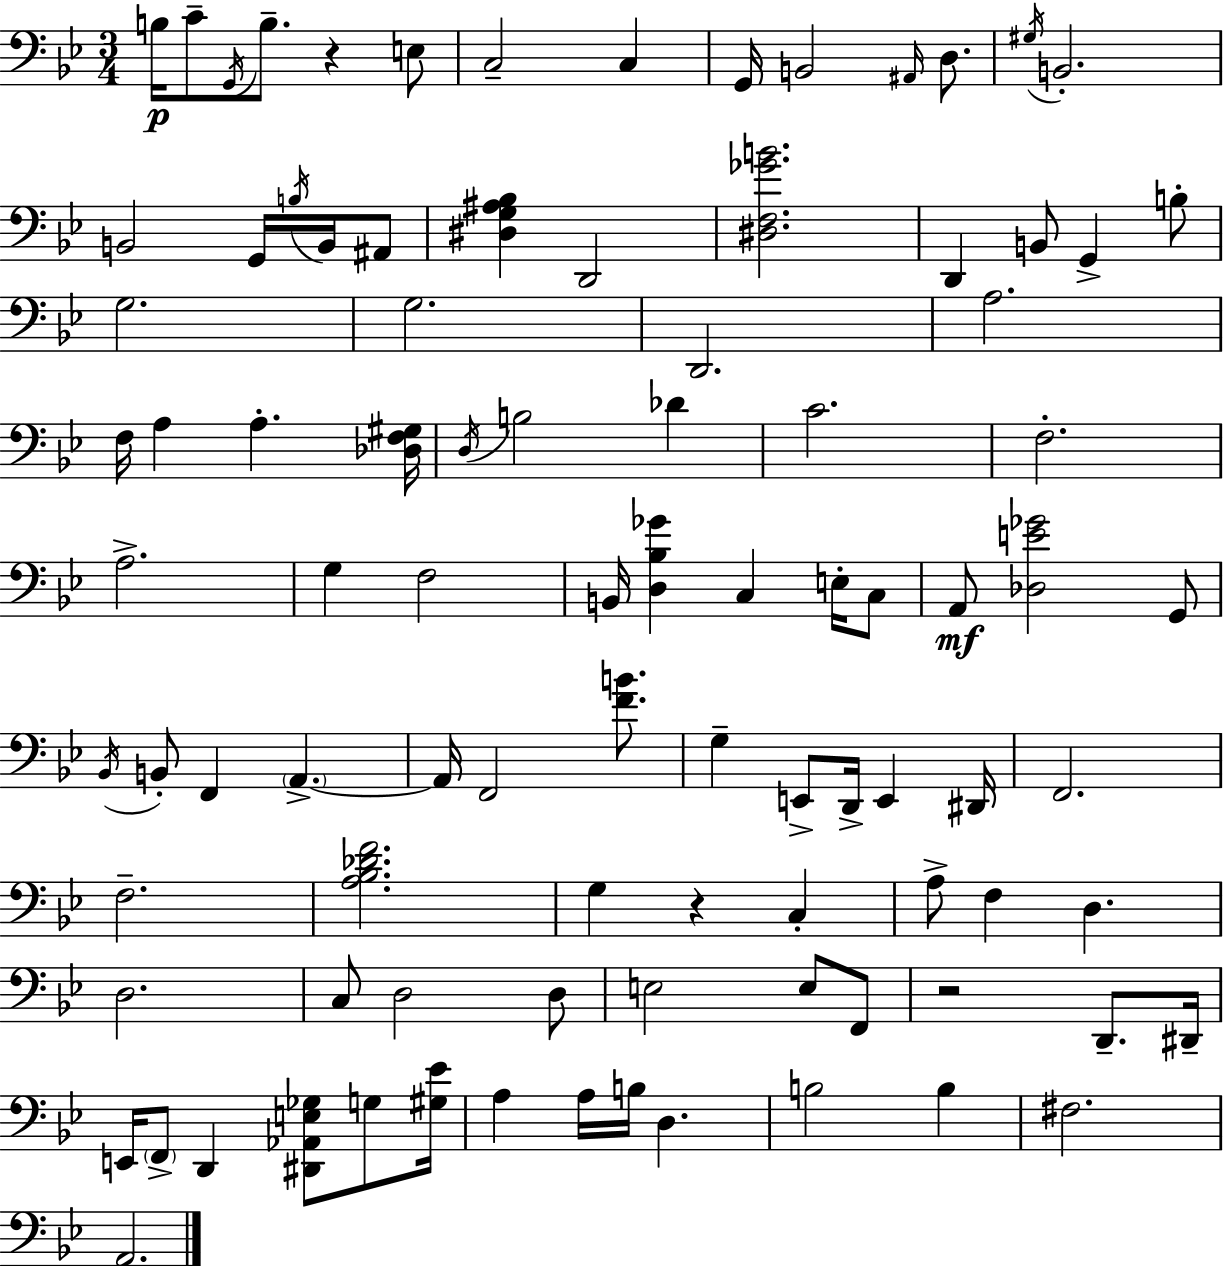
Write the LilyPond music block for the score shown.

{
  \clef bass
  \numericTimeSignature
  \time 3/4
  \key g \minor
  b16\p c'8-- \acciaccatura { g,16 } b8.-- r4 e8 | c2-- c4 | g,16 b,2 \grace { ais,16 } d8. | \acciaccatura { gis16 } b,2.-. | \break b,2 g,16 \acciaccatura { b16 } b,16 ais,8 | <dis g ais bes>4 d,2 | <dis f ges' b'>2. | d,4 b,8 g,4-> b8-. | \break g2. | g2. | d,2. | a2. | \break f16 a4 a4.-. <des f gis>16 | \acciaccatura { d16 } b2 des'4 | c'2. | f2.-. | \break a2.-> | g4 f2 | b,16 <d bes ges'>4 c4 e16-. c8 | a,8\mf <des e' ges'>2 g,8 | \break \acciaccatura { bes,16 } b,8-. f,4 \parenthesize a,4.->~ | a,16 f,2 <f' b'>8. | g4-- e,8-> d,16-> e,4 dis,16 | f,2. | \break f2.-- | <a bes des' f'>2. | g4 r4 c4-. | a8-> f4 d4. | \break d2. | c8 d2 d8 | e2 e8 f,8 | r2 d,8.-- dis,16-- | \break e,16 \parenthesize f,8-> d,4 <dis, aes, e ges>8 g8 <gis ees'>16 | a4 a16 b16 d4. | b2 b4 | fis2. | \break a,2. | \bar "|."
}